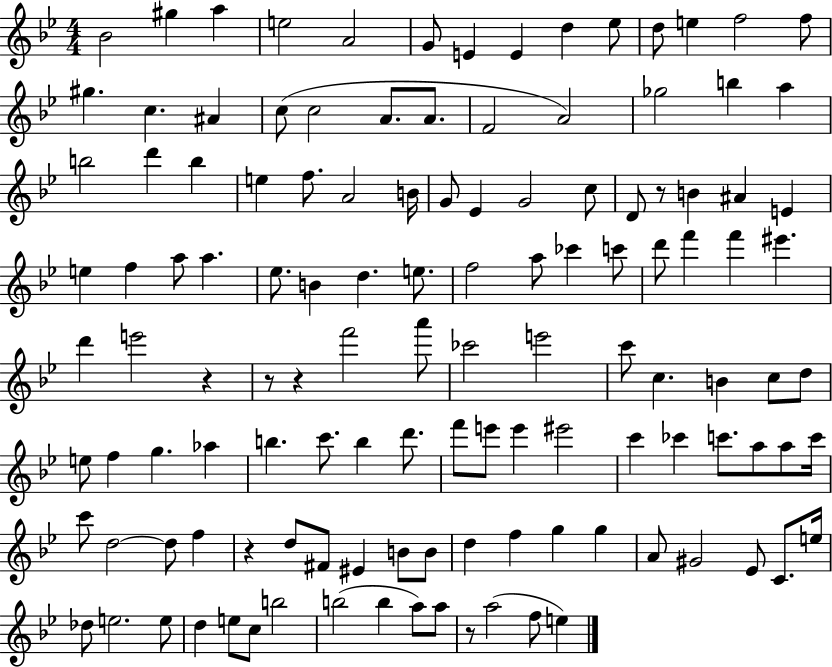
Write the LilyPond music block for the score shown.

{
  \clef treble
  \numericTimeSignature
  \time 4/4
  \key bes \major
  bes'2 gis''4 a''4 | e''2 a'2 | g'8 e'4 e'4 d''4 ees''8 | d''8 e''4 f''2 f''8 | \break gis''4. c''4. ais'4 | c''8( c''2 a'8. a'8. | f'2 a'2) | ges''2 b''4 a''4 | \break b''2 d'''4 b''4 | e''4 f''8. a'2 b'16 | g'8 ees'4 g'2 c''8 | d'8 r8 b'4 ais'4 e'4 | \break e''4 f''4 a''8 a''4. | ees''8. b'4 d''4. e''8. | f''2 a''8 ces'''4 c'''8 | d'''8 f'''4 f'''4 eis'''4. | \break d'''4 e'''2 r4 | r8 r4 f'''2 a'''8 | ces'''2 e'''2 | c'''8 c''4. b'4 c''8 d''8 | \break e''8 f''4 g''4. aes''4 | b''4. c'''8. b''4 d'''8. | f'''8 e'''8 e'''4 eis'''2 | c'''4 ces'''4 c'''8. a''8 a''8 c'''16 | \break c'''8 d''2~ d''8 f''4 | r4 d''8 fis'8 eis'4 b'8 b'8 | d''4 f''4 g''4 g''4 | a'8 gis'2 ees'8 c'8. e''16 | \break des''8 e''2. e''8 | d''4 e''8 c''8 b''2 | b''2( b''4 a''8) a''8 | r8 a''2( f''8 e''4) | \break \bar "|."
}